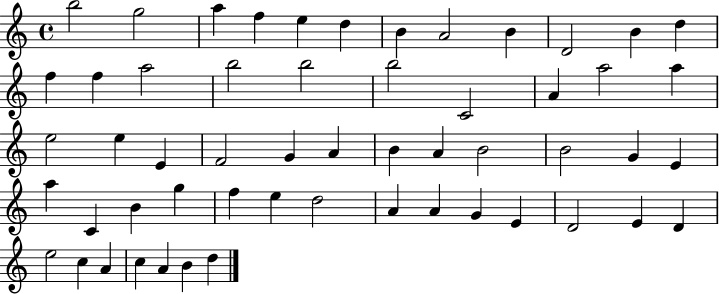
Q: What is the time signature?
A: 4/4